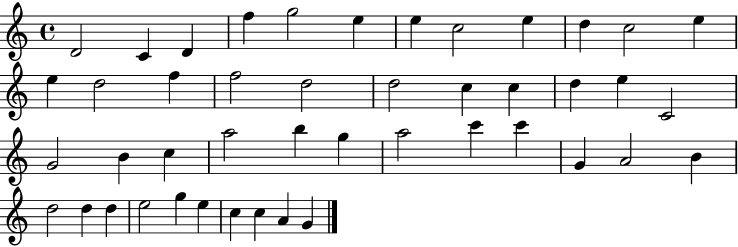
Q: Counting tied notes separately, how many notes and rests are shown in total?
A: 45